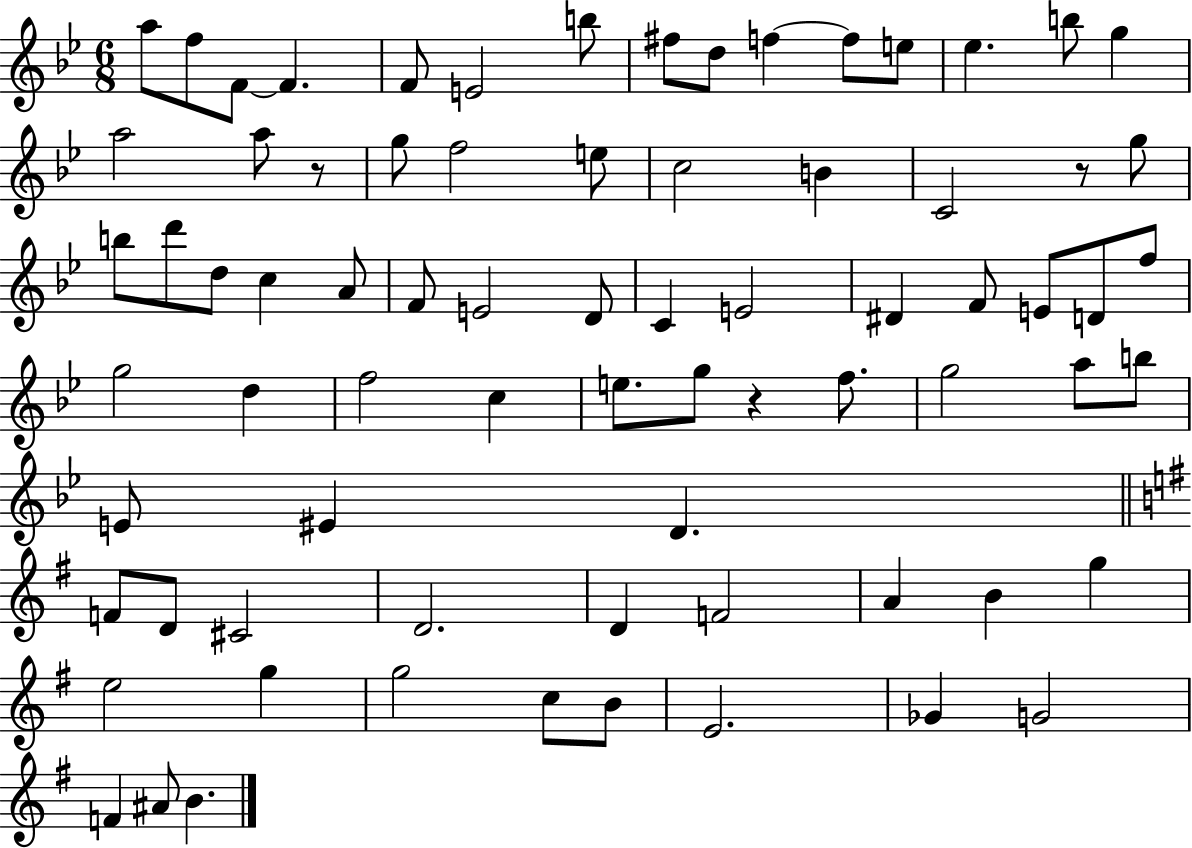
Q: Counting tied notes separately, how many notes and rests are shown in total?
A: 75